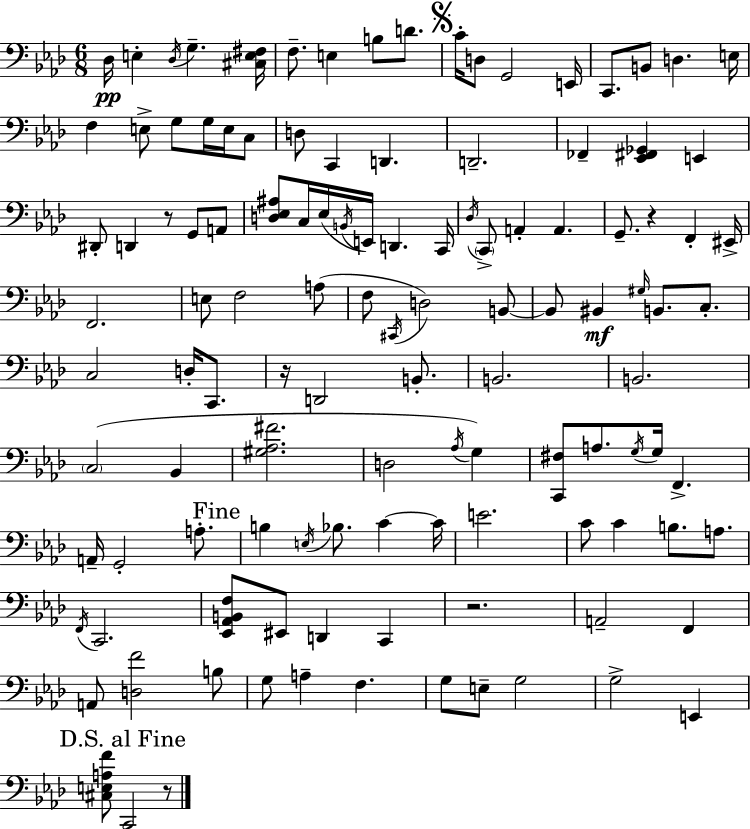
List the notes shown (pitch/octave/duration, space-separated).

Db3/s E3/q {Db3/s} G3/q. [C#3,E3,F#3]/s F3/e. E3/q B3/e D4/e. C4/s D3/e G2/h E2/s C2/e. B2/e D3/q. E3/s F3/q E3/e G3/e G3/s E3/s C3/e D3/e C2/q D2/q. D2/h. Fb2/q [Eb2,F#2,Gb2]/q E2/q D#2/e D2/q R/e G2/e A2/e [D3,Eb3,A#3]/e C3/s Eb3/s {B2/s} E2/s D2/q. C2/s {Db3/s} C2/e A2/q A2/q. G2/e. R/q F2/q E#2/s F2/h. E3/e F3/h A3/e F3/e {C#2/s} D3/h B2/e B2/e B#2/q {G#3/s} B2/e. C3/e. C3/h D3/s C2/e. R/s D2/h B2/e. B2/h. B2/h. C3/h Bb2/q [G#3,Ab3,F#4]/h. D3/h {Ab3/s} G3/q [C2,F#3]/e A3/e. {G3/s} G3/s F2/q. A2/s G2/h A3/e. B3/q {E3/s} Bb3/e. C4/q C4/s E4/h. C4/e C4/q B3/e. A3/e. {F2/s} C2/h. [Eb2,Ab2,B2,F3]/e E#2/e D2/q C2/q R/h. A2/h F2/q A2/e [D3,F4]/h B3/e G3/e A3/q F3/q. G3/e E3/e G3/h G3/h E2/q [C#3,E3,A3,F4]/e C2/h R/e